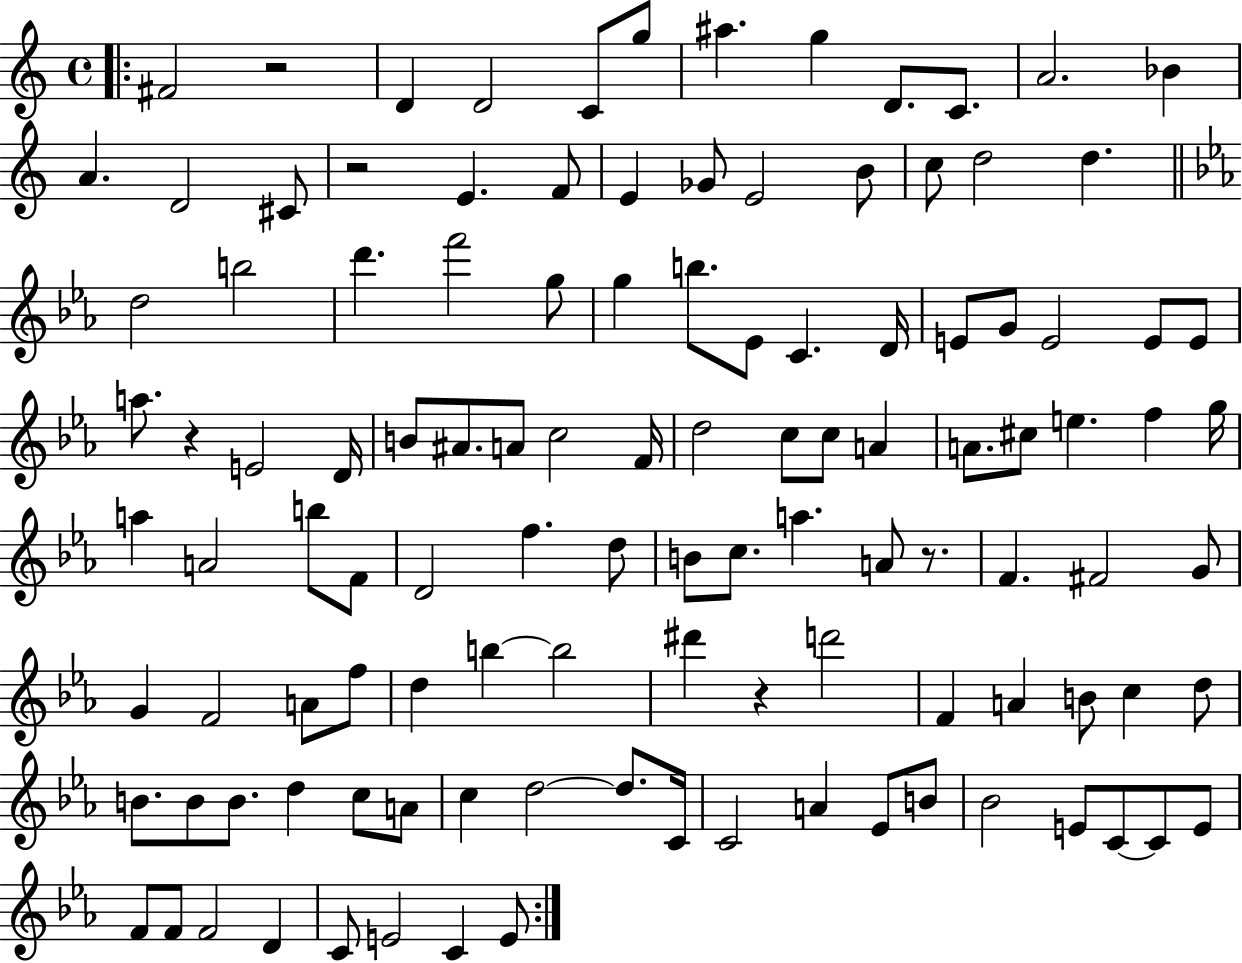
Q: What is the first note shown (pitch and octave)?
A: F#4